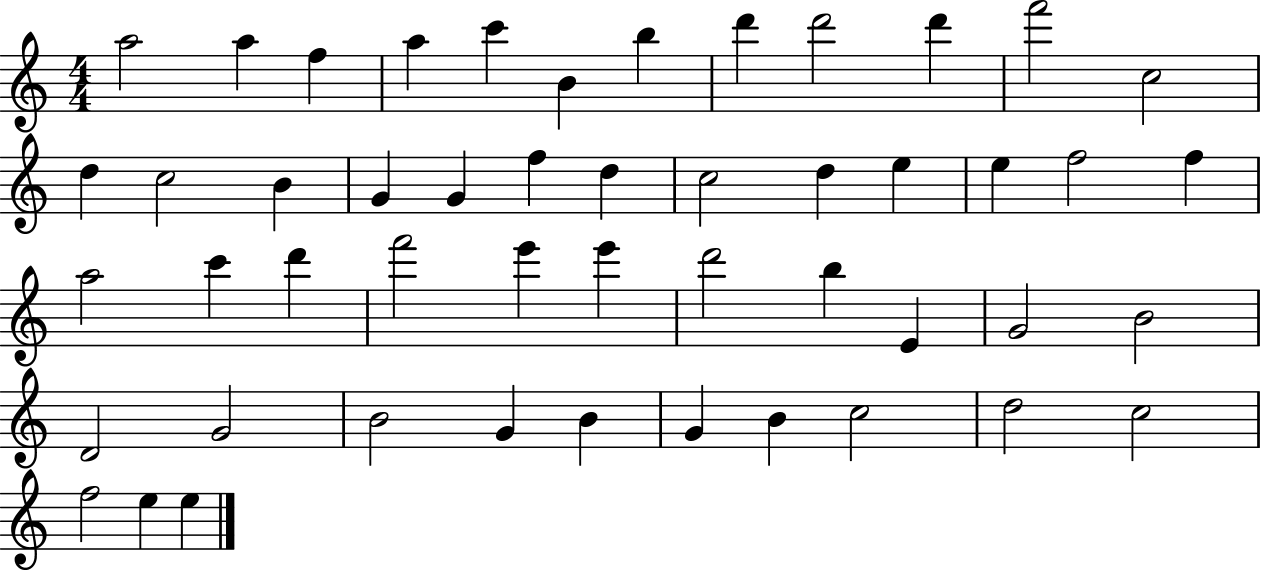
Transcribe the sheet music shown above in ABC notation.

X:1
T:
M:4/4
L:1/8
K:C
a4 a2 f2 | a2 c'2 B2 b2 | d'2 d'4 d'2 | f'4 c4 |
d2 c4 B2 | G2 G2 f2 d2 | c4 d2 e2 | e2 f4 f2 |
a4 c'2 d'2 | f'4 e'2 e'2 | d'4 b2 E2 | G4 B4 |
D4 G4 | B4 G2 B2 | G2 B2 c4 | d4 c4 |
f4 e2 e2 |]